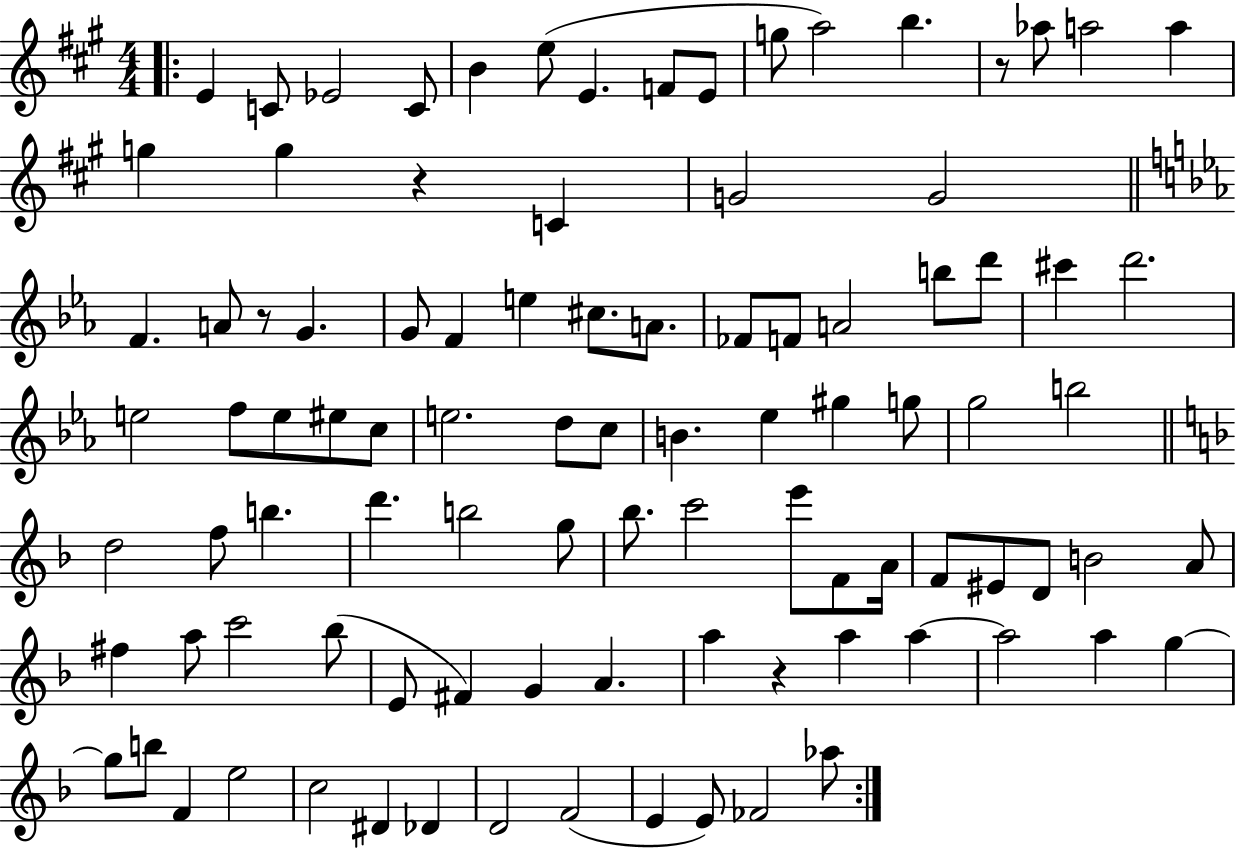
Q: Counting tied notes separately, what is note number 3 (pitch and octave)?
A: Eb4